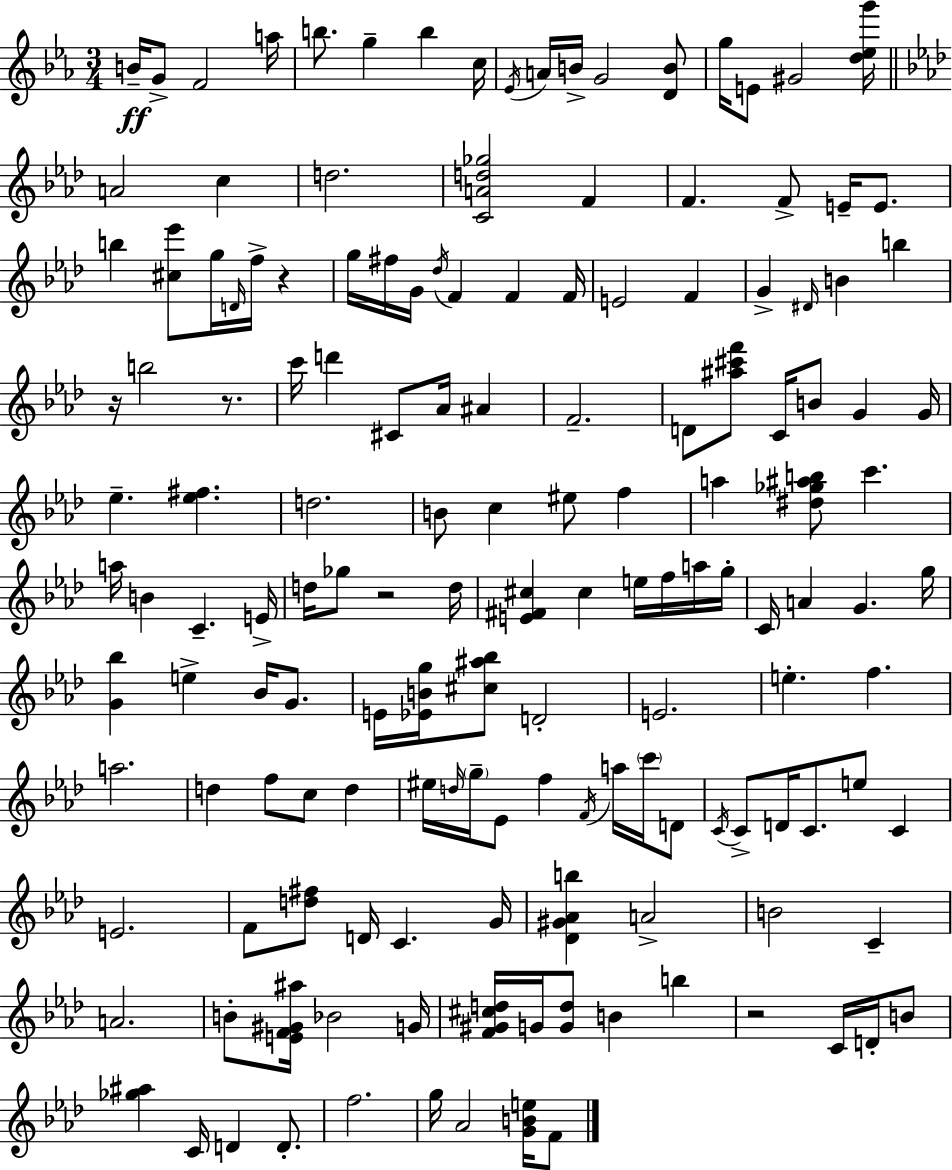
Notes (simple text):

B4/s G4/e F4/h A5/s B5/e. G5/q B5/q C5/s {Eb4/s} A4/s B4/s G4/h [D4,B4]/e G5/s E4/e G#4/h [D5,Eb5,G6]/s A4/h C5/q D5/h. [C4,A4,D5,Gb5]/h F4/q F4/q. F4/e E4/s E4/e. B5/q [C#5,Eb6]/e G5/s {D4/s} F5/s R/q G5/s F#5/s G4/s {Db5/s} F4/q F4/q F4/s E4/h F4/q G4/q {D#4/s} B4/q B5/q R/s B5/h R/e. C6/s D6/q C#4/e Ab4/s A#4/q F4/h. D4/e [A#5,C#6,F6]/e C4/s B4/e G4/q G4/s Eb5/q. [Eb5,F#5]/q. D5/h. B4/e C5/q E#5/e F5/q A5/q [D#5,Gb5,A#5,B5]/e C6/q. A5/s B4/q C4/q. E4/s D5/s Gb5/e R/h D5/s [E4,F#4,C#5]/q C#5/q E5/s F5/s A5/s G5/s C4/s A4/q G4/q. G5/s [G4,Bb5]/q E5/q Bb4/s G4/e. E4/s [Eb4,B4,G5]/s [C#5,A#5,Bb5]/e D4/h E4/h. E5/q. F5/q. A5/h. D5/q F5/e C5/e D5/q E#5/s {D5/s} G5/s Eb4/e F5/q {F4/s} A5/s C6/s D4/e {C4/s} C4/e D4/s C4/e. E5/e C4/q E4/h. F4/e [D5,F#5]/e D4/s C4/q. G4/s [Db4,G#4,Ab4,B5]/q A4/h B4/h C4/q A4/h. B4/e [E4,F4,G#4,A#5]/s Bb4/h G4/s [F4,G#4,C#5,D5]/s G4/s [G4,D5]/e B4/q B5/q R/h C4/s D4/s B4/e [Gb5,A#5]/q C4/s D4/q D4/e. F5/h. G5/s Ab4/h [G4,B4,E5]/s F4/e